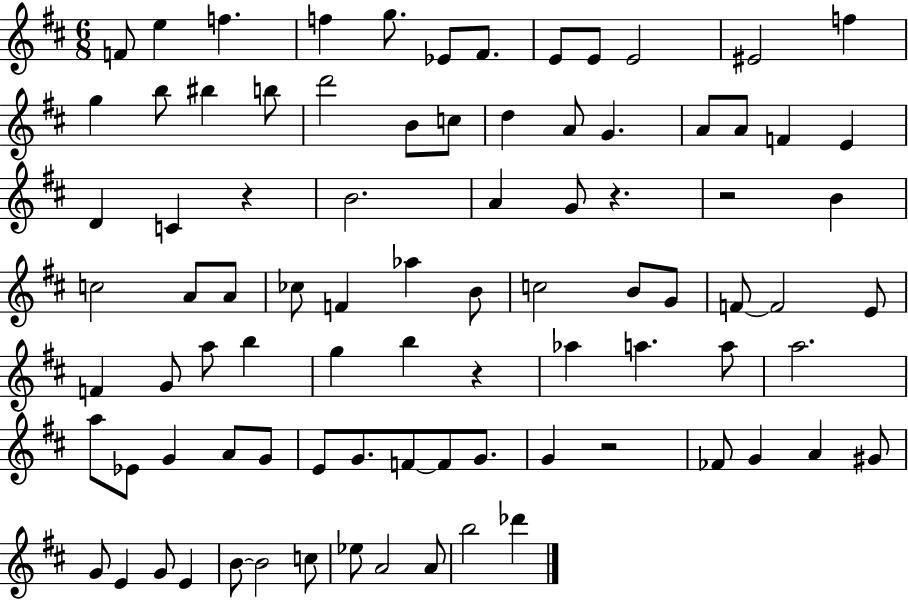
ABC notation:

X:1
T:
M:6/8
L:1/8
K:D
=F e2 =f3 | =f2 g3/2 _E ^F3/2 | E E E4 | ^E4 =f2 |
g2 b ^b2 =b | d'4 B =c | d2 A G3 | A A =F2 E2 |
D2 =C2 z2 | B6 | A2 G z3 | z4 B2 |
=c4 A A | _c =F2 _a2 B | =c4 B G | =F- =F4 E |
=F2 G a b2 | g2 b2 z2 | _a2 =a3 =a | a6 |
a _E G2 A G | E G3/2 =F- =F G3/2 | G2 z4 | _F G2 A2 ^G |
G E2 G E2 | B- B4 =c | _e A4 A | b4 _d'2 |]